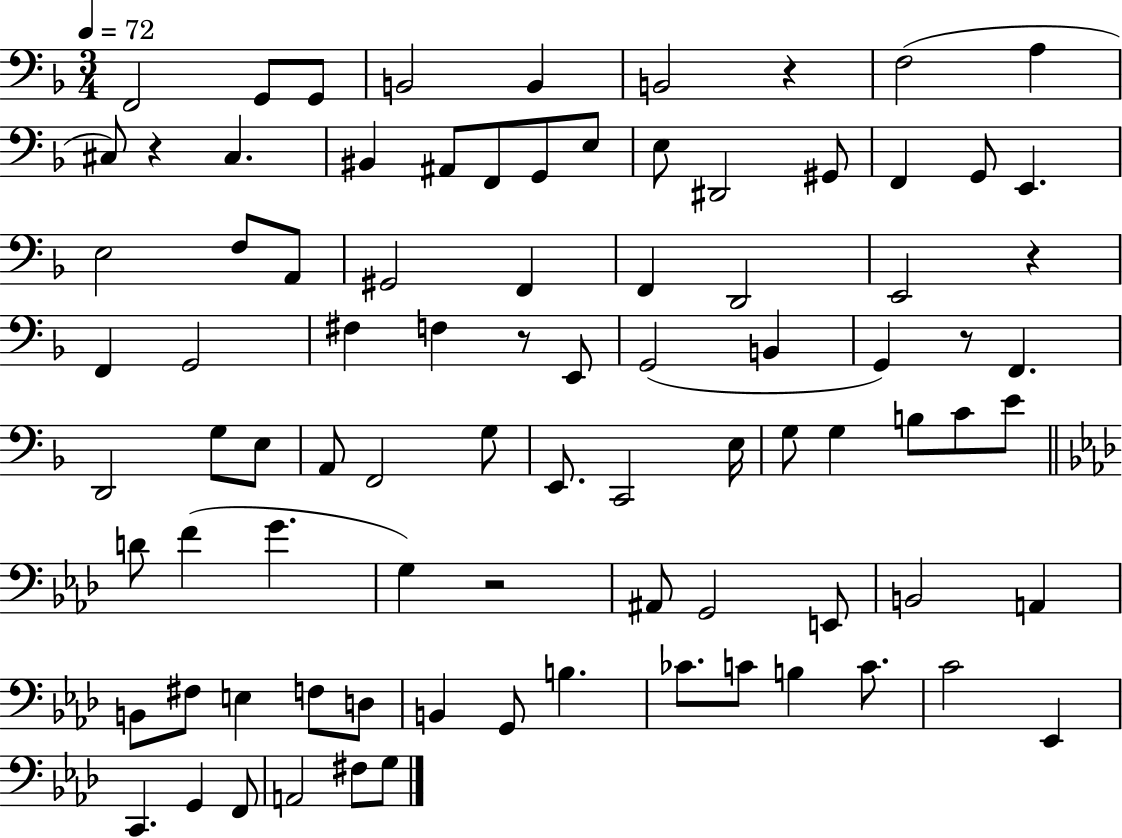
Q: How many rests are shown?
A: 6